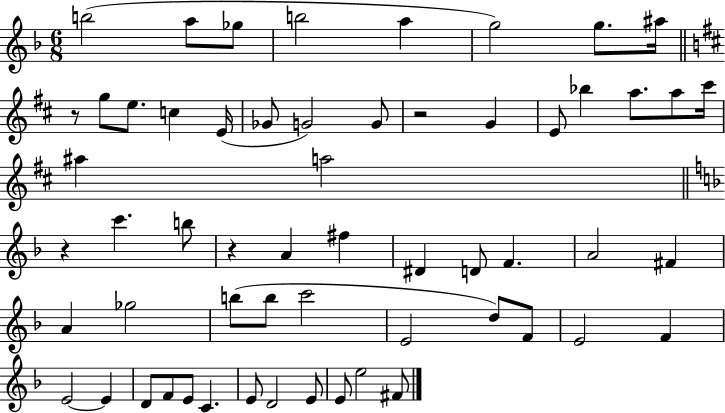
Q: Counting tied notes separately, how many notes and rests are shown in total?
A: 58